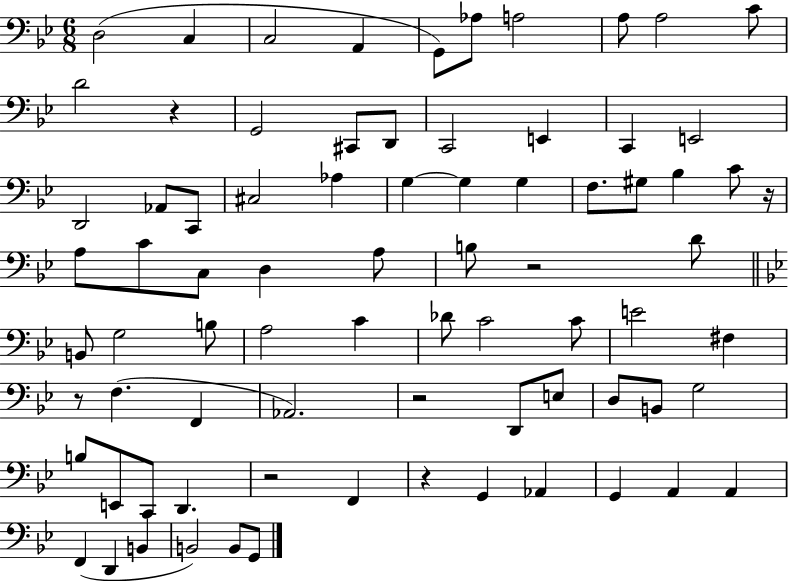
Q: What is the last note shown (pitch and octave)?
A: G2